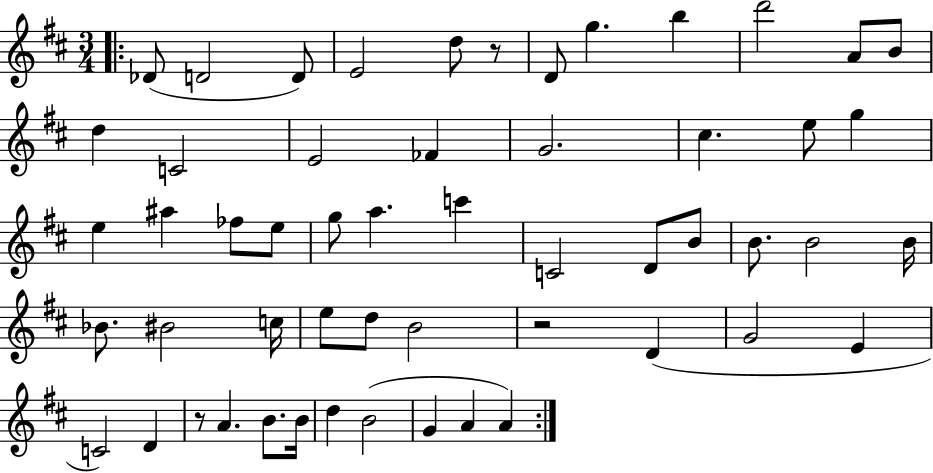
{
  \clef treble
  \numericTimeSignature
  \time 3/4
  \key d \major
  \repeat volta 2 { \bar ".|:" des'8( d'2 d'8) | e'2 d''8 r8 | d'8 g''4. b''4 | d'''2 a'8 b'8 | \break d''4 c'2 | e'2 fes'4 | g'2. | cis''4. e''8 g''4 | \break e''4 ais''4 fes''8 e''8 | g''8 a''4. c'''4 | c'2 d'8 b'8 | b'8. b'2 b'16 | \break bes'8. bis'2 c''16 | e''8 d''8 b'2 | r2 d'4( | g'2 e'4 | \break c'2) d'4 | r8 a'4. b'8. b'16 | d''4 b'2( | g'4 a'4 a'4) | \break }
}